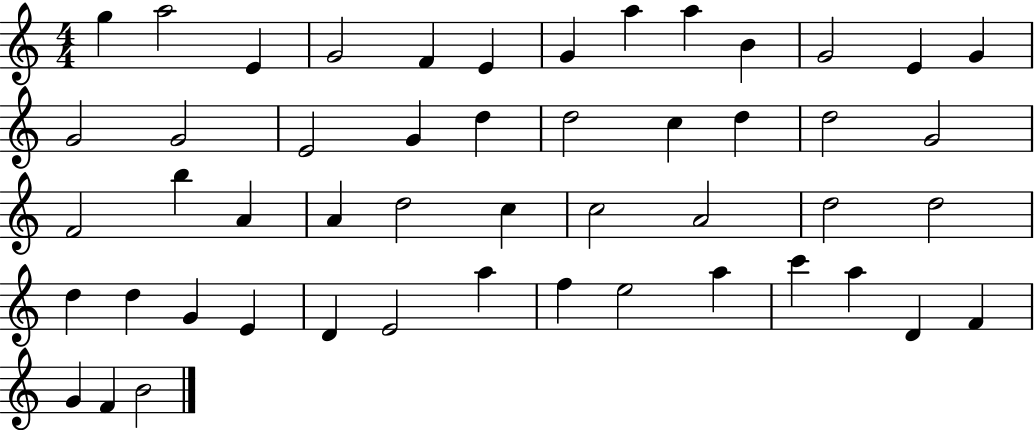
G5/q A5/h E4/q G4/h F4/q E4/q G4/q A5/q A5/q B4/q G4/h E4/q G4/q G4/h G4/h E4/h G4/q D5/q D5/h C5/q D5/q D5/h G4/h F4/h B5/q A4/q A4/q D5/h C5/q C5/h A4/h D5/h D5/h D5/q D5/q G4/q E4/q D4/q E4/h A5/q F5/q E5/h A5/q C6/q A5/q D4/q F4/q G4/q F4/q B4/h